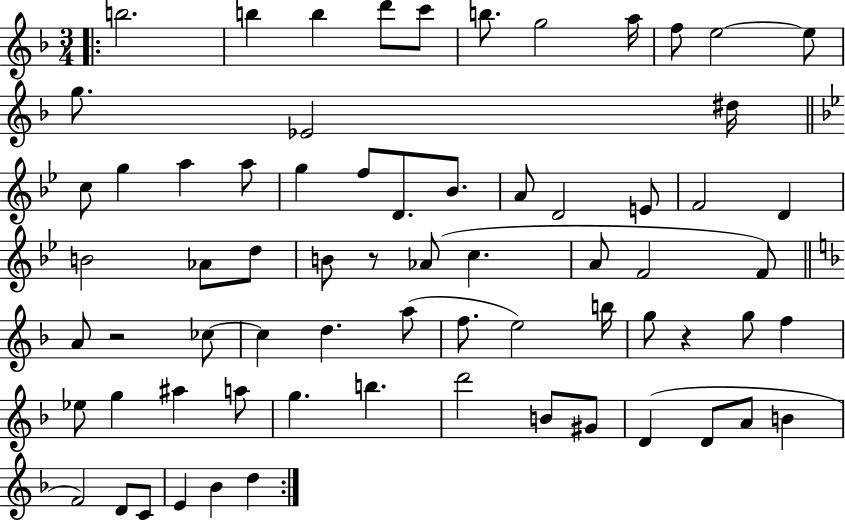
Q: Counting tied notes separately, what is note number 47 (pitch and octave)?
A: F5